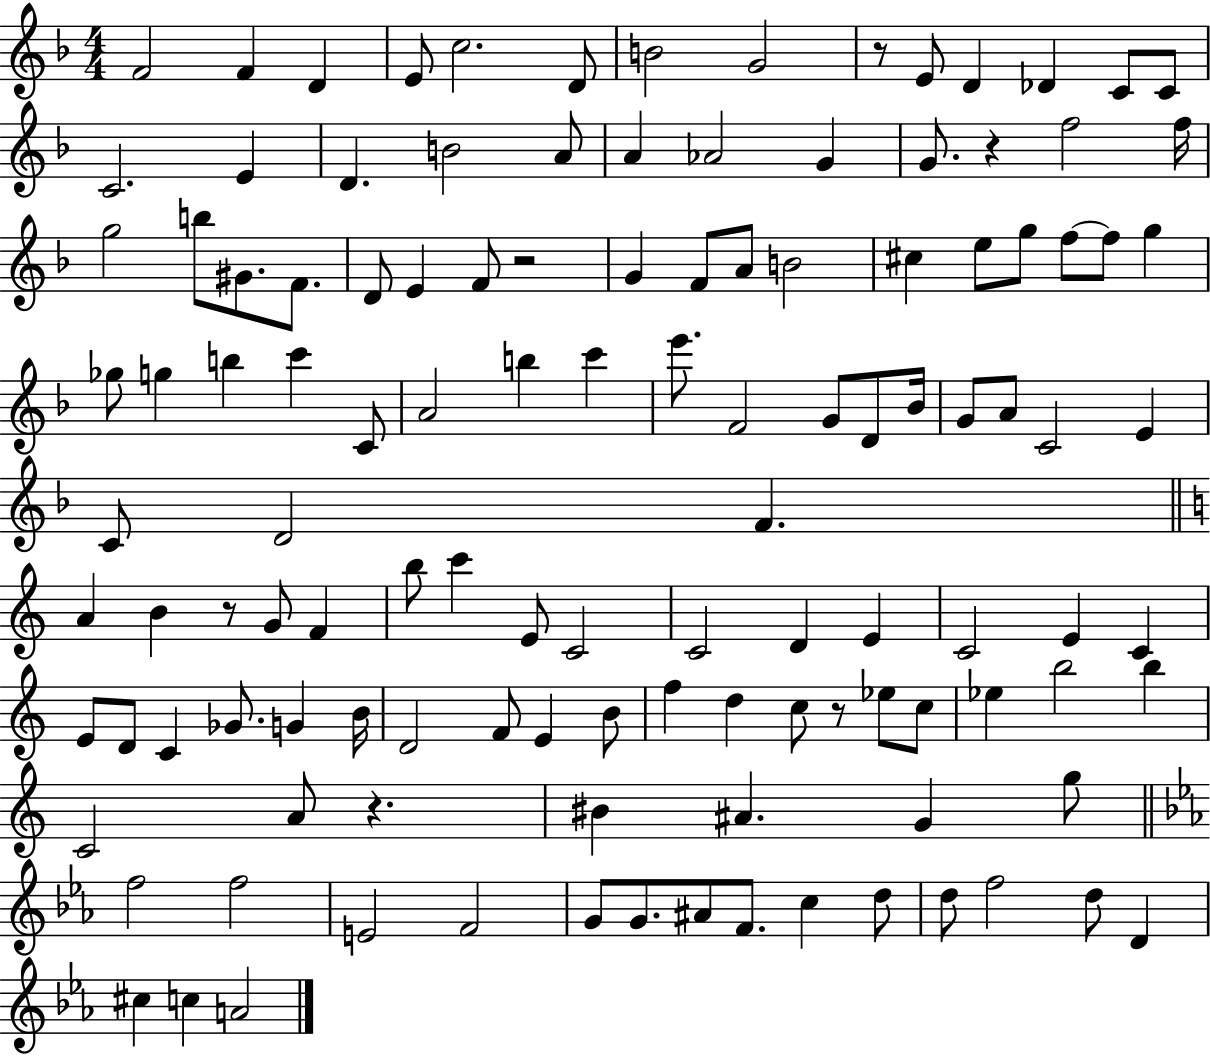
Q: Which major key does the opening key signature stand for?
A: F major